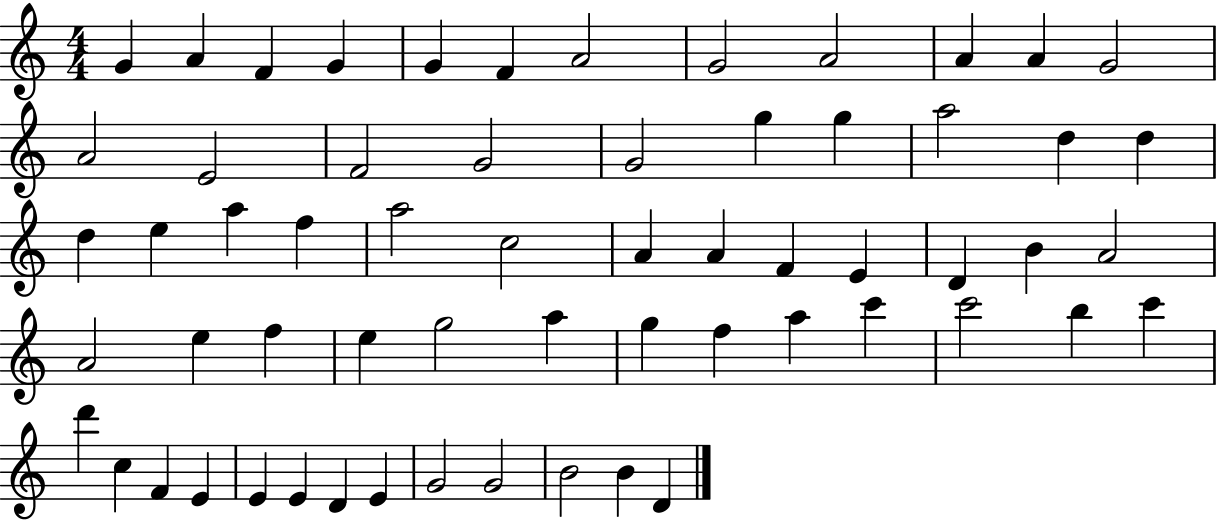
G4/q A4/q F4/q G4/q G4/q F4/q A4/h G4/h A4/h A4/q A4/q G4/h A4/h E4/h F4/h G4/h G4/h G5/q G5/q A5/h D5/q D5/q D5/q E5/q A5/q F5/q A5/h C5/h A4/q A4/q F4/q E4/q D4/q B4/q A4/h A4/h E5/q F5/q E5/q G5/h A5/q G5/q F5/q A5/q C6/q C6/h B5/q C6/q D6/q C5/q F4/q E4/q E4/q E4/q D4/q E4/q G4/h G4/h B4/h B4/q D4/q